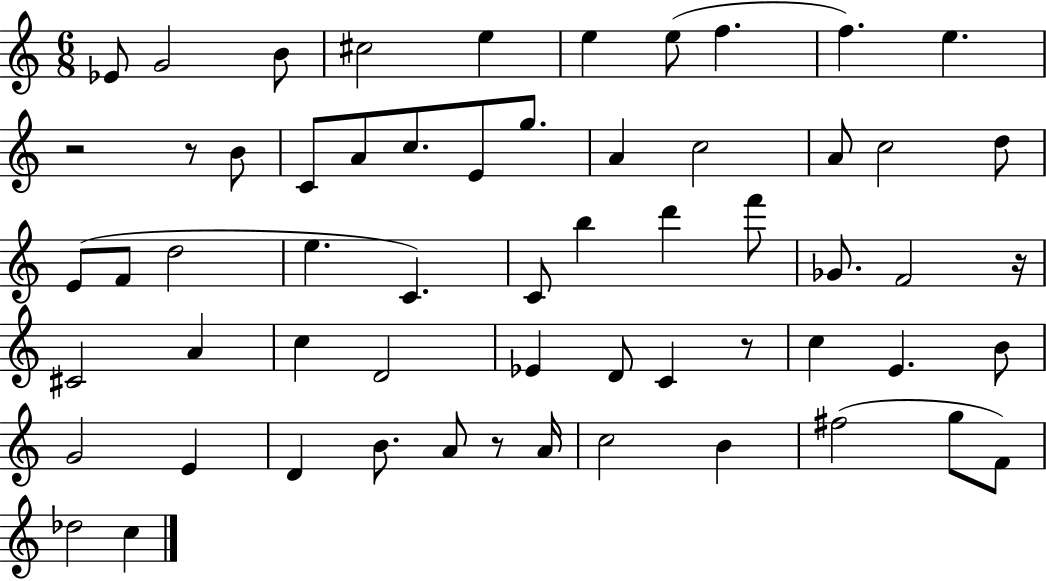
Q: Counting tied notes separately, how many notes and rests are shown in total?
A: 60